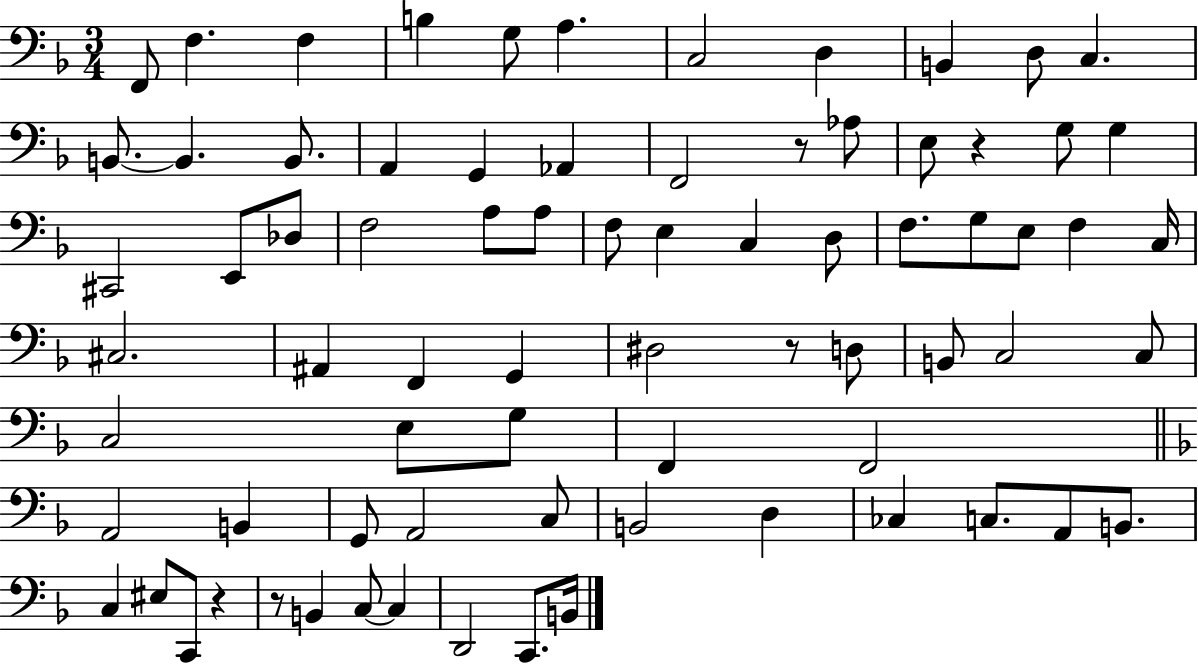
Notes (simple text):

F2/e F3/q. F3/q B3/q G3/e A3/q. C3/h D3/q B2/q D3/e C3/q. B2/e. B2/q. B2/e. A2/q G2/q Ab2/q F2/h R/e Ab3/e E3/e R/q G3/e G3/q C#2/h E2/e Db3/e F3/h A3/e A3/e F3/e E3/q C3/q D3/e F3/e. G3/e E3/e F3/q C3/s C#3/h. A#2/q F2/q G2/q D#3/h R/e D3/e B2/e C3/h C3/e C3/h E3/e G3/e F2/q F2/h A2/h B2/q G2/e A2/h C3/e B2/h D3/q Cb3/q C3/e. A2/e B2/e. C3/q E#3/e C2/e R/q R/e B2/q C3/e C3/q D2/h C2/e. B2/s